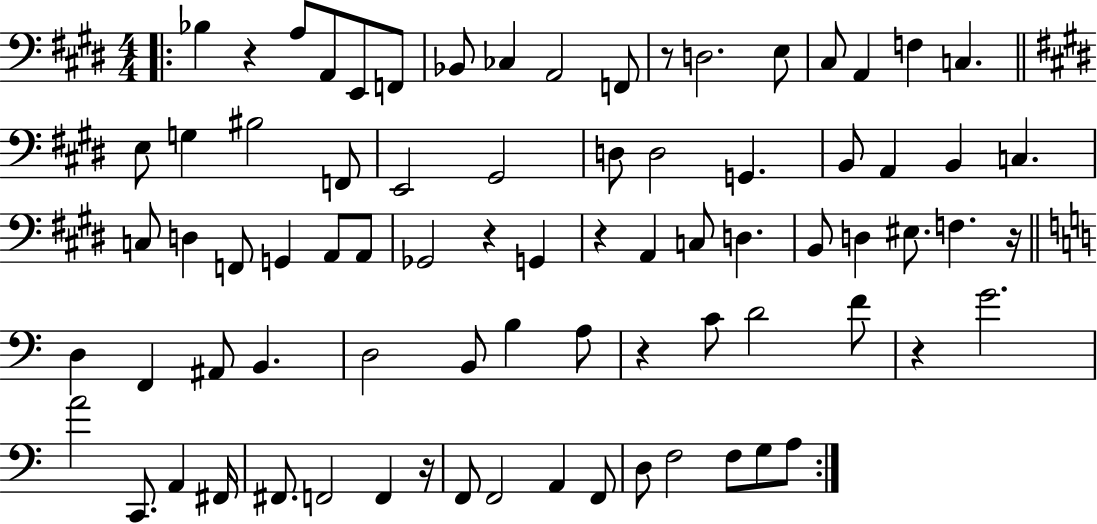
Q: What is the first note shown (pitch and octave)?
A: Bb3